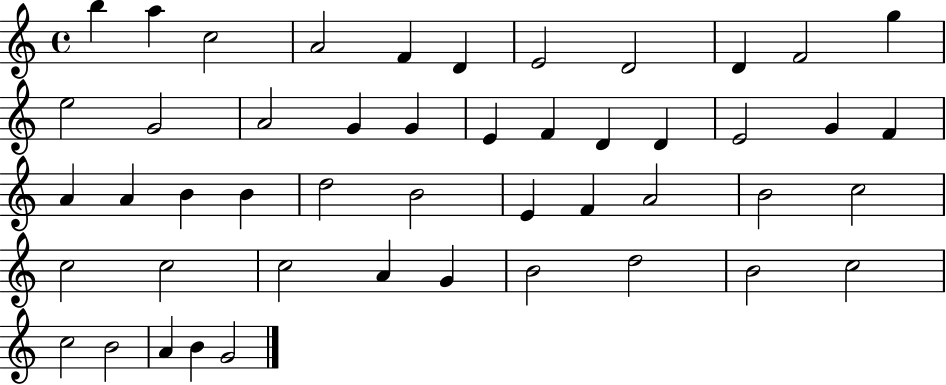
B5/q A5/q C5/h A4/h F4/q D4/q E4/h D4/h D4/q F4/h G5/q E5/h G4/h A4/h G4/q G4/q E4/q F4/q D4/q D4/q E4/h G4/q F4/q A4/q A4/q B4/q B4/q D5/h B4/h E4/q F4/q A4/h B4/h C5/h C5/h C5/h C5/h A4/q G4/q B4/h D5/h B4/h C5/h C5/h B4/h A4/q B4/q G4/h